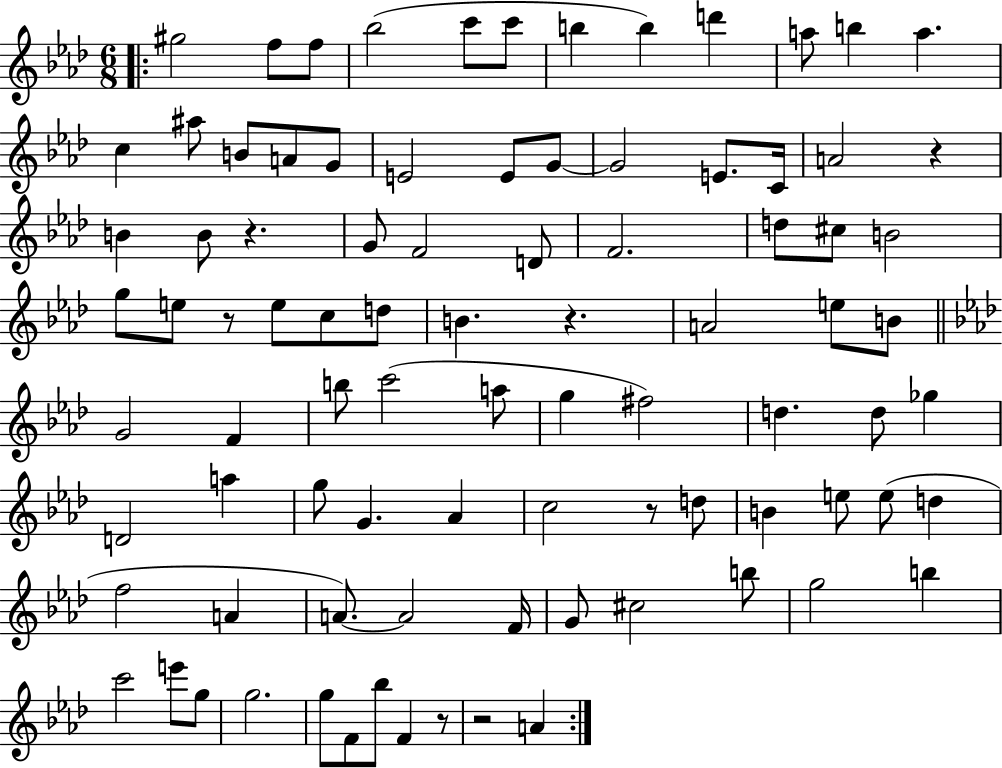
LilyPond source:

{
  \clef treble
  \numericTimeSignature
  \time 6/8
  \key aes \major
  \repeat volta 2 { \bar ".|:" gis''2 f''8 f''8 | bes''2( c'''8 c'''8 | b''4 b''4) d'''4 | a''8 b''4 a''4. | \break c''4 ais''8 b'8 a'8 g'8 | e'2 e'8 g'8~ | g'2 e'8. c'16 | a'2 r4 | \break b'4 b'8 r4. | g'8 f'2 d'8 | f'2. | d''8 cis''8 b'2 | \break g''8 e''8 r8 e''8 c''8 d''8 | b'4. r4. | a'2 e''8 b'8 | \bar "||" \break \key aes \major g'2 f'4 | b''8 c'''2( a''8 | g''4 fis''2) | d''4. d''8 ges''4 | \break d'2 a''4 | g''8 g'4. aes'4 | c''2 r8 d''8 | b'4 e''8 e''8( d''4 | \break f''2 a'4 | a'8.~) a'2 f'16 | g'8 cis''2 b''8 | g''2 b''4 | \break c'''2 e'''8 g''8 | g''2. | g''8 f'8 bes''8 f'4 r8 | r2 a'4 | \break }
}